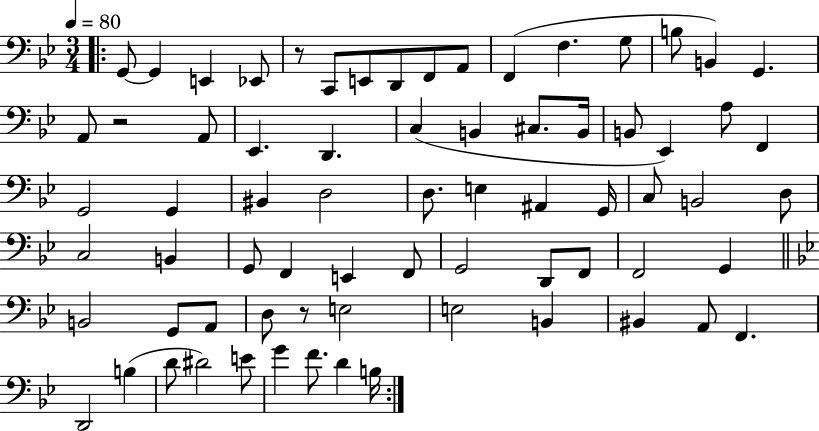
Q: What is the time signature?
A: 3/4